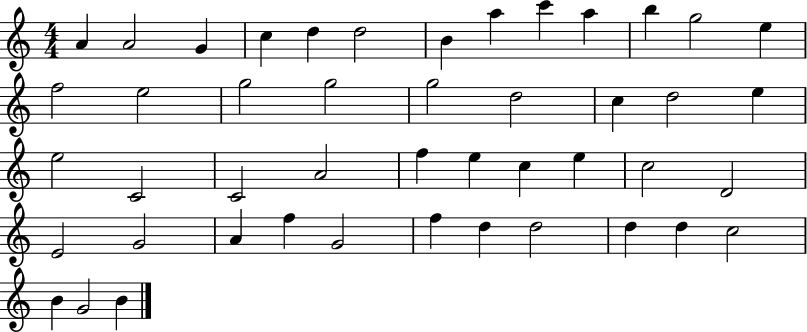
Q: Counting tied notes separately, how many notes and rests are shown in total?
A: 46